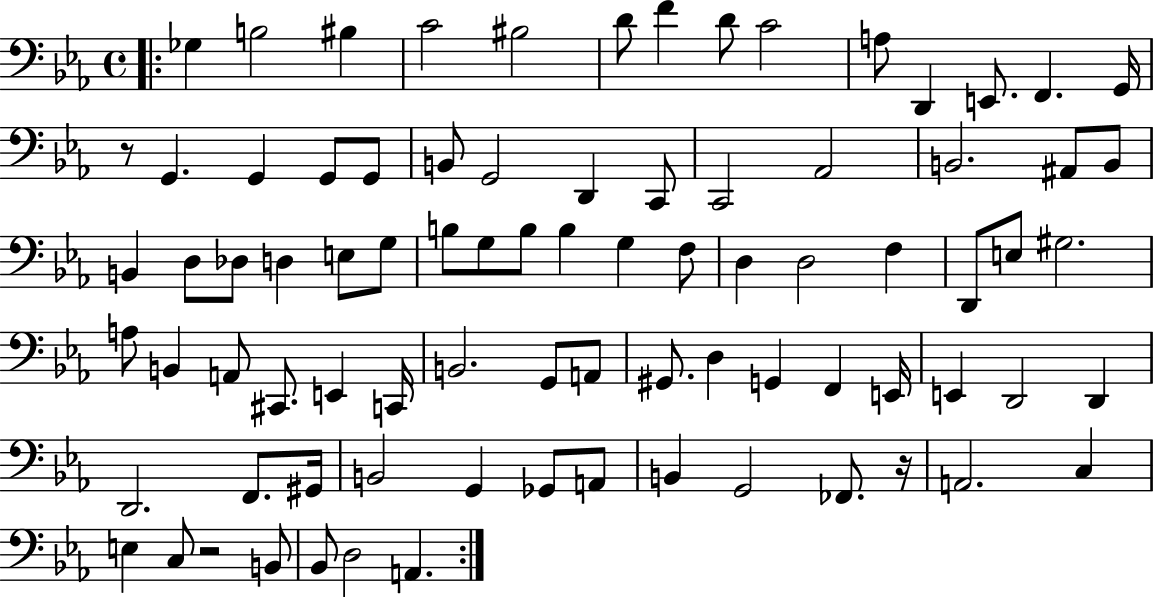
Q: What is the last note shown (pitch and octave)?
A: A2